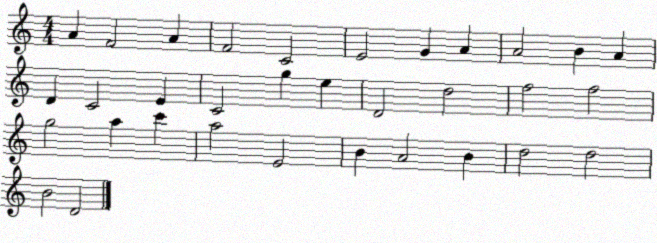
X:1
T:
M:4/4
L:1/8
K:C
A2 F4 A2 | F4 C4 | E4 G2 A2 | A4 B2 A2 |
D2 C4 E2 | C4 g2 e2 | D4 d4 | f4 f4 |
g4 a2 c'2 | a4 E4 | B2 A4 B2 | d4 d4 |
B4 D4 |]